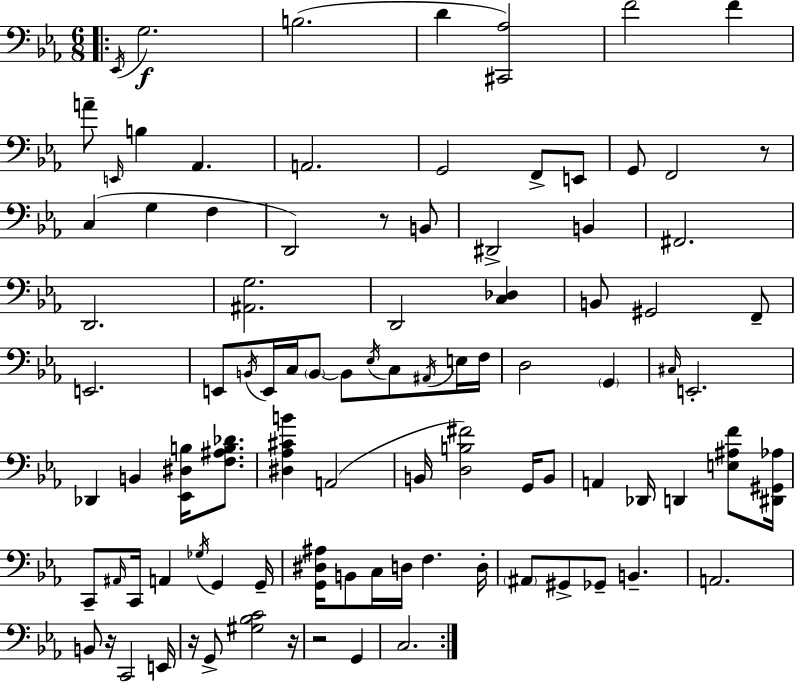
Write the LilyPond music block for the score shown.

{
  \clef bass
  \numericTimeSignature
  \time 6/8
  \key ees \major
  \repeat volta 2 { \bar ".|:" \acciaccatura { ees,16 }\f g2. | b2.( | d'4 <cis, aes>2) | f'2 f'4 | \break a'8-- \grace { e,16 } b4 aes,4. | a,2. | g,2 f,8-> e,8 | g,8 f,2 r8 | \break c4( g4 f4 | d,2) r8 b,8 | dis,2-> b,4 | fis,2. | \break d,2. | <ais, g>2. | d,2 <c des>4 | b,8 gis,2 f,8-- | \break e,2. | e,8 \acciaccatura { b,16 } e,16 c16 \parenthesize b,8~ b,8 \acciaccatura { ees16 } c8 \acciaccatura { ais,16 } e16 f16 | d2 \parenthesize g,4 | \grace { cis16 } e,2.-. | \break des,4 b,4 <ees, dis b>16 <f ais b des'>8. | <dis aes cis' b'>4 a,2( | b,16 <d b fis'>2) g,16 b,8 | a,4 des,16 d,4 <e ais f'>8 <dis, gis, aes>16 | \break c,8-- \grace { ais,16 } c,16 a,4 \acciaccatura { ges16 } g,4 g,16-- | <g, dis ais>16 b,8 c16 d16 f4. d16-. | \parenthesize ais,8 gis,8-> ges,8-- b,4.-- | a,2. | \break b,8 r16 c,2 e,16 | r16 g,8-> <gis bes c'>2 r16 | r2 g,4 | c2. | \break }
}